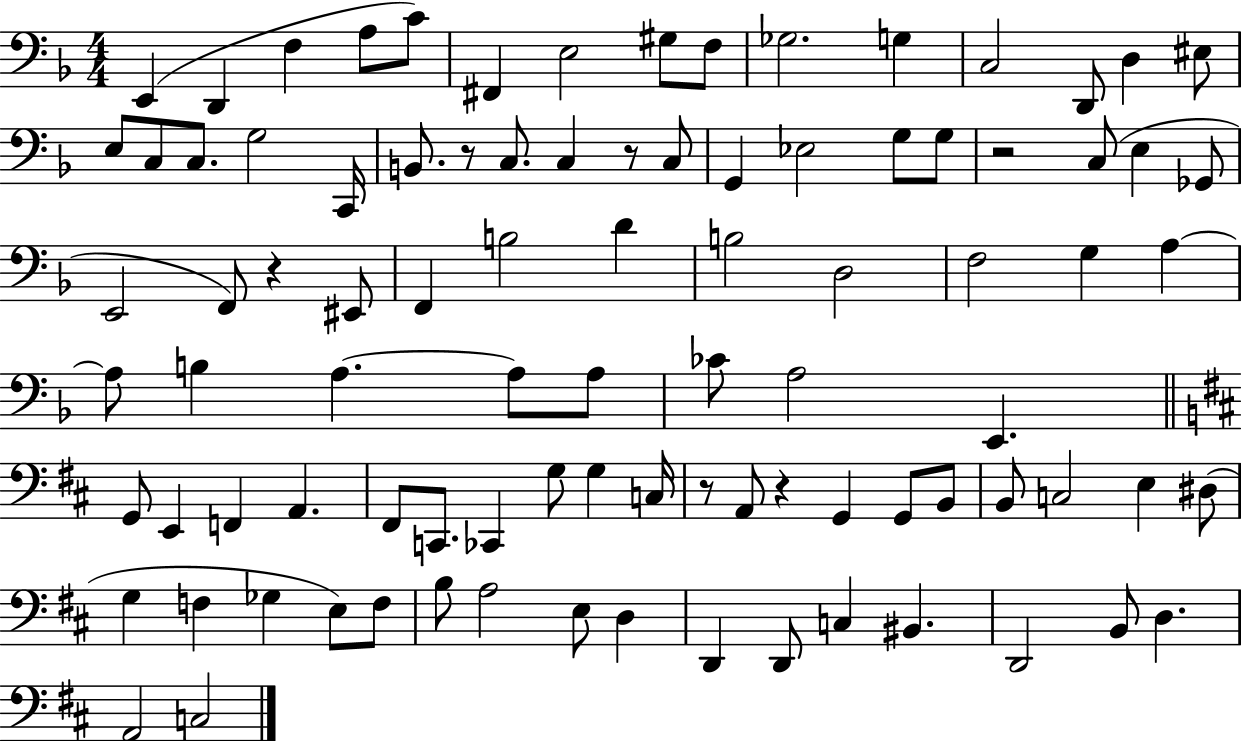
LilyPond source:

{
  \clef bass
  \numericTimeSignature
  \time 4/4
  \key f \major
  e,4( d,4 f4 a8 c'8) | fis,4 e2 gis8 f8 | ges2. g4 | c2 d,8 d4 eis8 | \break e8 c8 c8. g2 c,16 | b,8. r8 c8. c4 r8 c8 | g,4 ees2 g8 g8 | r2 c8( e4 ges,8 | \break e,2 f,8) r4 eis,8 | f,4 b2 d'4 | b2 d2 | f2 g4 a4~ | \break a8 b4 a4.~ a8 a8 | ces'8 a2 e,4. | \bar "||" \break \key d \major g,8 e,4 f,4 a,4. | fis,8 c,8. ces,4 g8 g4 c16 | r8 a,8 r4 g,4 g,8 b,8 | b,8 c2 e4 dis8( | \break g4 f4 ges4 e8) f8 | b8 a2 e8 d4 | d,4 d,8 c4 bis,4. | d,2 b,8 d4. | \break a,2 c2 | \bar "|."
}